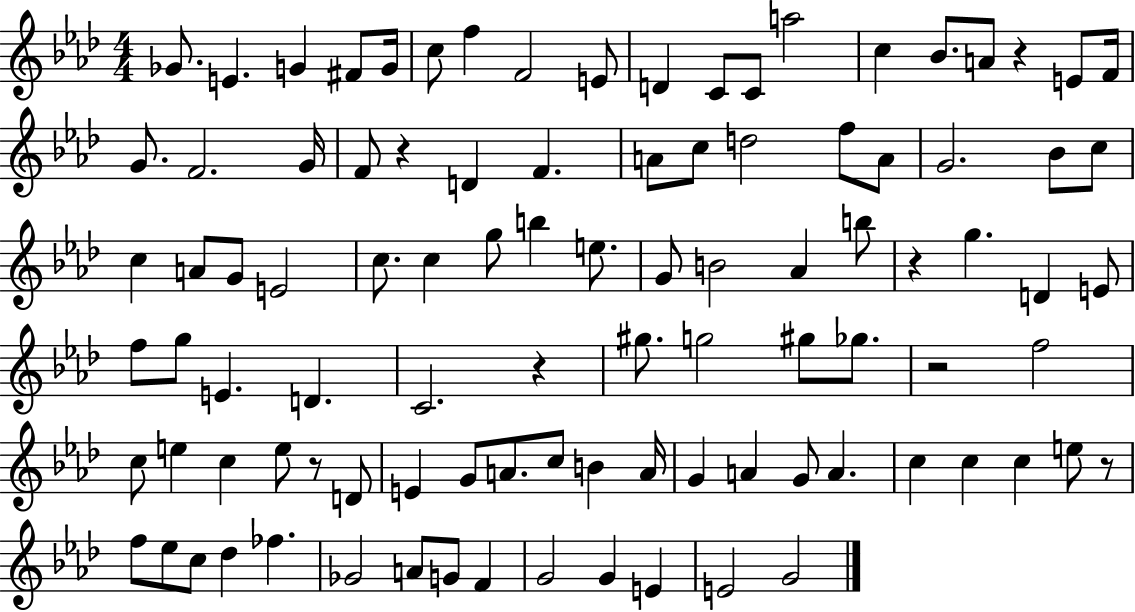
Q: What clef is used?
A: treble